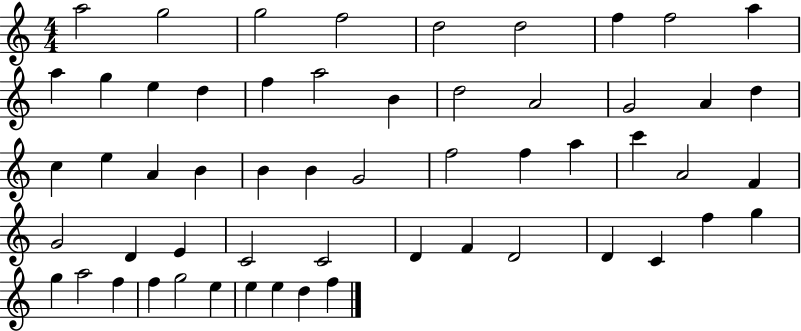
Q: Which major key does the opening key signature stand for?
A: C major